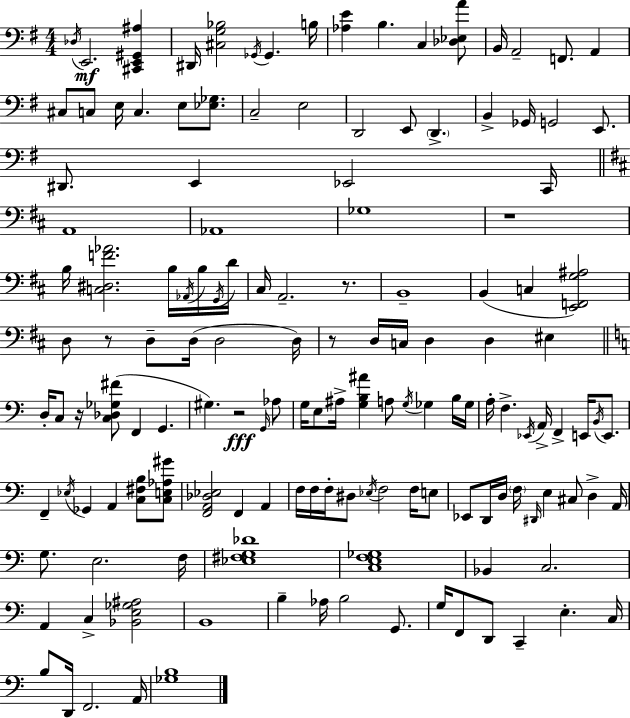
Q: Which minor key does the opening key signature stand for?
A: E minor